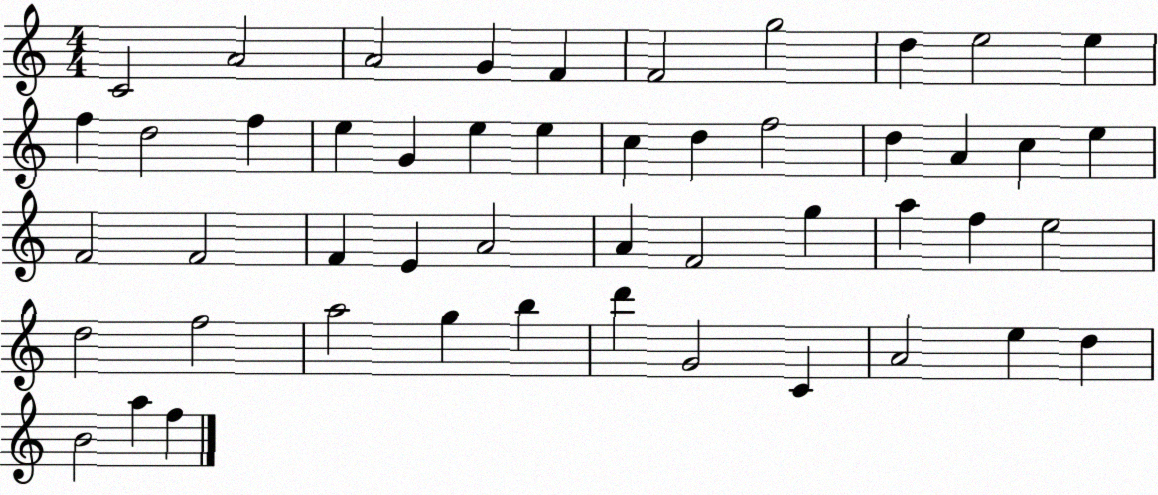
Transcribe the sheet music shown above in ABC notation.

X:1
T:
M:4/4
L:1/8
K:C
C4 A4 | A4 G2 F2 | F4 g4 | d2 e4 e2 |
f2 d4 f2 | e2 G2 e2 e2 | c2 d2 f4 | d2 A2 c2 e2 |
F4 F4 | F2 E2 A4 | A2 F4 g2 | a2 f2 e4 |
d4 f4 | a4 g2 b2 | d'2 G4 C2 | A4 e2 d2 |
B4 a2 f2 |]